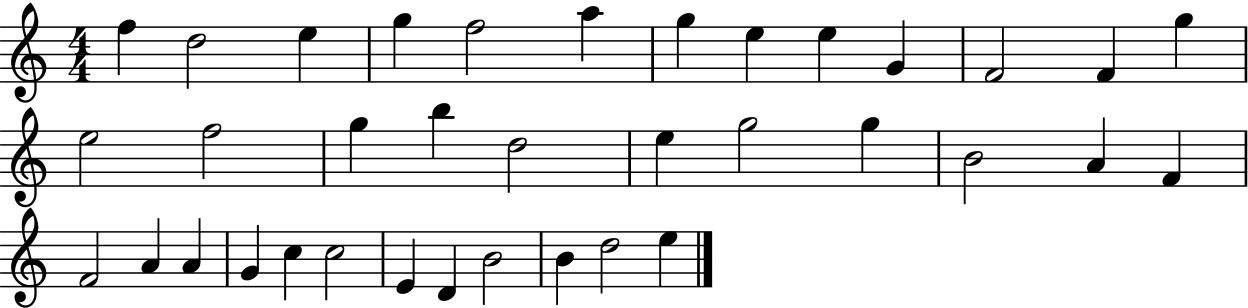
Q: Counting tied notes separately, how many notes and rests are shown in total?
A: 36